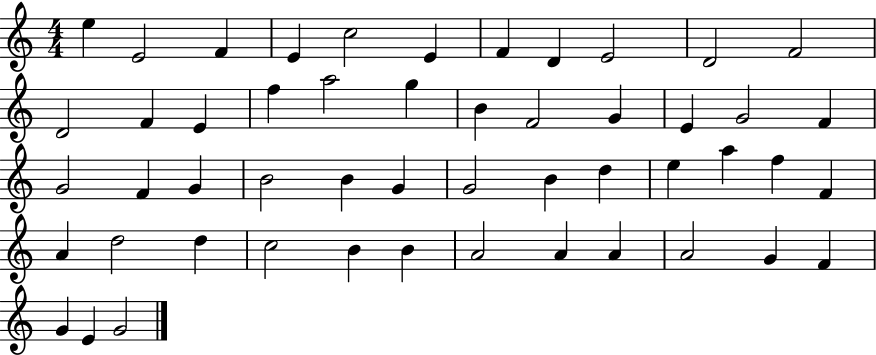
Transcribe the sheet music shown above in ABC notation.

X:1
T:
M:4/4
L:1/8
K:C
e2 E4 F2 | E2 c4 E2 | F2 D2 E4 | D4 F4 |
D4 F2 E2 | f2 a4 g2 | B2 F4 G2 | E2 G4 F2 |
G4 F2 G2 | B4 B2 G2 | G4 B2 d2 | e2 a2 f2 F2 |
A2 d4 d2 | c4 B2 B2 | A4 A2 A2 | A4 G2 F2 |
G2 E2 G4 |]